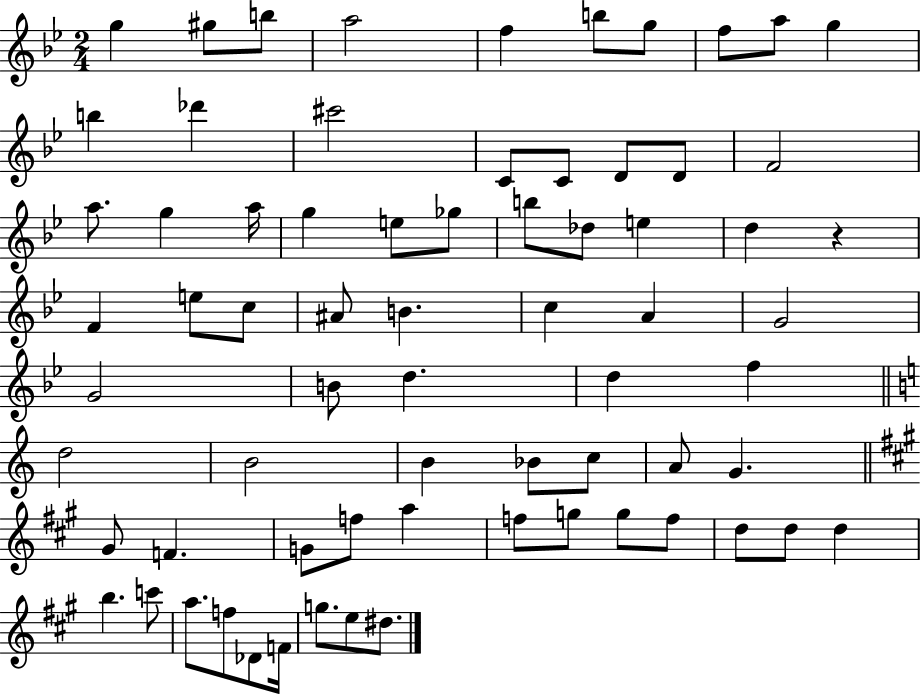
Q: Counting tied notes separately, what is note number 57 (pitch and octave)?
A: F5